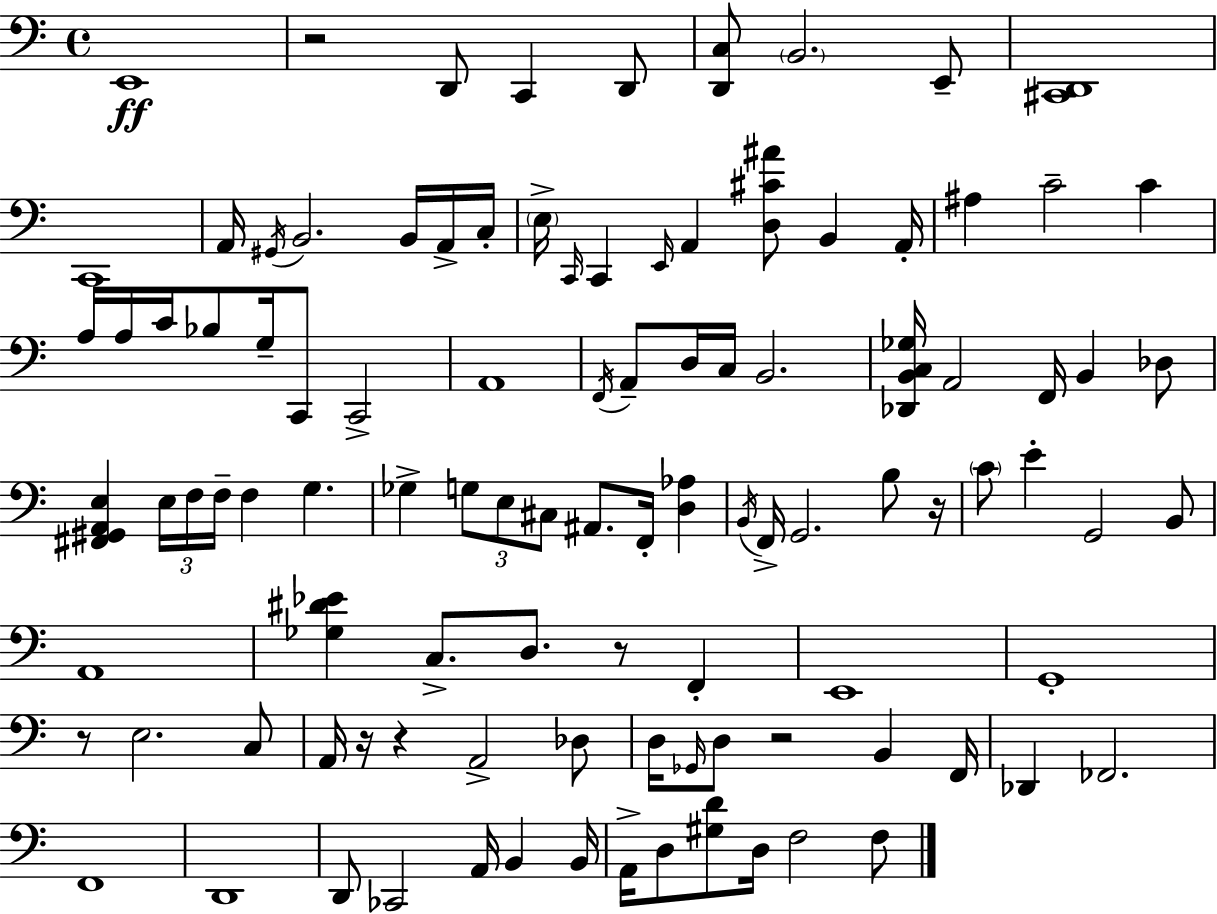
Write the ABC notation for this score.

X:1
T:
M:C
L:1/8
K:Am clef=bass
!ff!E,,8 | z4 D,, C,,2 D,, | [D,,C,] B,,6 !tenuto!E,, | [^C,,D,,]8 |
C,,8 | A,,/2 {/^G,,/2} B,,6 B,,/2 !accent!A,,/2 .C,/2 | !accent!E,/2 {C,,/2} C,,2 {E,,/2} A,,2 [D,^C^A] B,,2 .=A,,/2 | ^A,2 !tenuto!C4 C2 |
A,/2 A,/2 C/2 _B, !tenuto!G,/2 C,, !accent!C,,4 | A,,8 | {/F,,/2} !tenuto!A,, D,/2 C,/2 B,,6 | [_D,,B,,C,_G,]/2 A,,4 F,,/2 B,,2 _D, |
[^F,,^G,,A,,E,]2 (3E,/2 =F,/2 !tenuto!=F,/2 =F,2 =G,3 | !accent!_G,2 (3=G, E, ^C, ^A,,3/2 .F,,/2 [D,_A,]2 | {/B,,/2} !accent!F,,/2 G,,6 B, z/2 | C .E2 G,,4 B,, |
A,,8 | [_G,^D_E]2 !accent!C,3/2 =D,3/2 z .F,,2 | E,,8 | .G,,8 |
z E,6 C, | A,,/2 z/2 z2 !accent!A,,4 _D, | D,/2 {_G,,/2} D, z4 B,,2 F,,/2 | _D,,2 _F,,6 |
F,,8 | D,,8 | D,, _C,,4 A,,/2 B,,2 B,,/2 | !accent!A,,/2 D, [^G,D] D,/2 F,4 F, |]